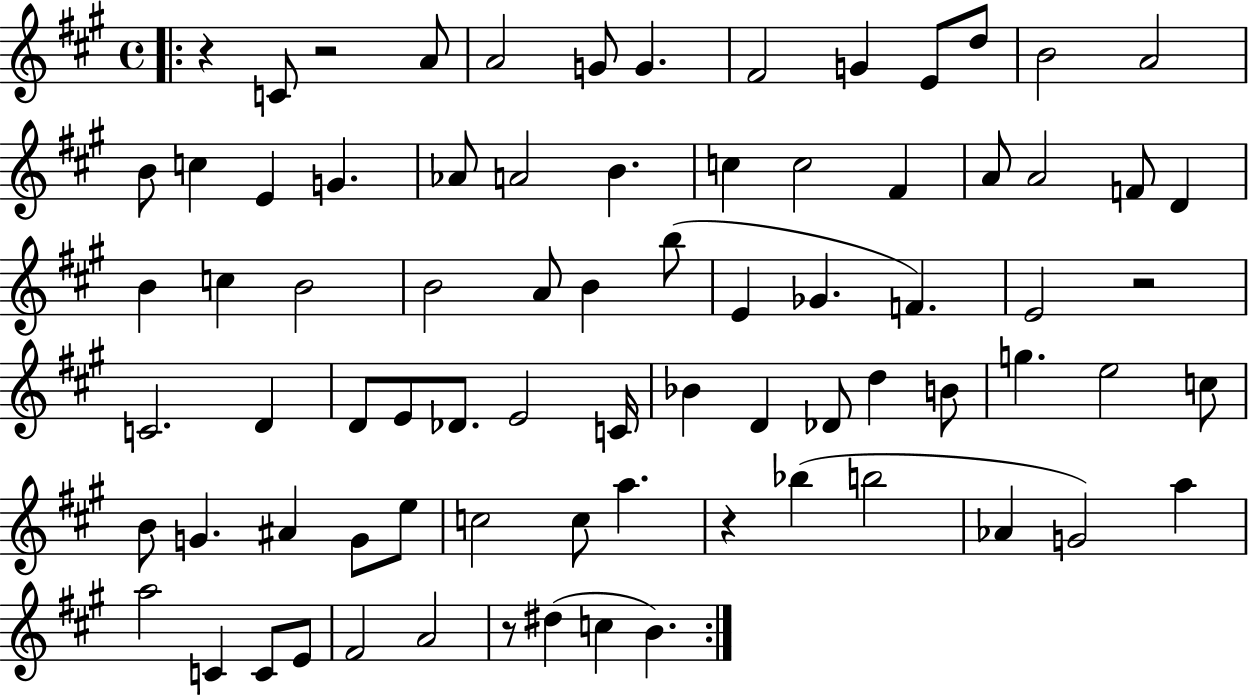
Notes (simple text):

R/q C4/e R/h A4/e A4/h G4/e G4/q. F#4/h G4/q E4/e D5/e B4/h A4/h B4/e C5/q E4/q G4/q. Ab4/e A4/h B4/q. C5/q C5/h F#4/q A4/e A4/h F4/e D4/q B4/q C5/q B4/h B4/h A4/e B4/q B5/e E4/q Gb4/q. F4/q. E4/h R/h C4/h. D4/q D4/e E4/e Db4/e. E4/h C4/s Bb4/q D4/q Db4/e D5/q B4/e G5/q. E5/h C5/e B4/e G4/q. A#4/q G4/e E5/e C5/h C5/e A5/q. R/q Bb5/q B5/h Ab4/q G4/h A5/q A5/h C4/q C4/e E4/e F#4/h A4/h R/e D#5/q C5/q B4/q.